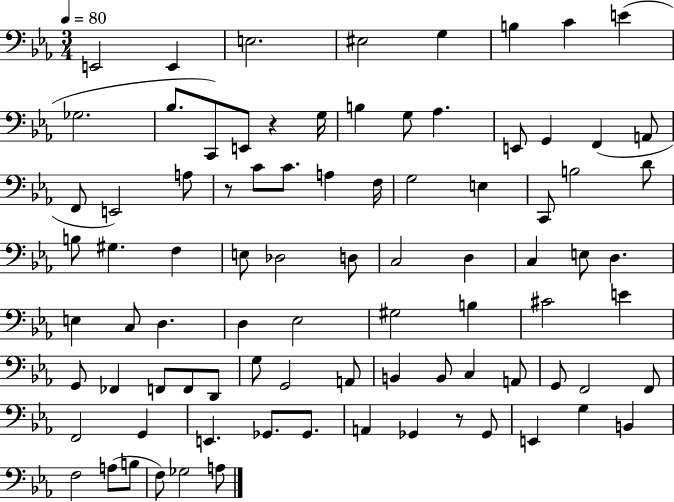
X:1
T:
M:3/4
L:1/8
Q:1/4=80
K:Eb clef=bass
=E,,4 =E,,2 | =E,6 | ^E,4 G,2 | =B,2 C2 (=E2 |
_G,6 | B,3/2 C,,) =E,, z2 G,/2 | =B,2 G, A,3 | =E,, G,,2 (F,,2 =A,, |
F,, =E,,4) =A, | z C C3/2 =A,2 F,/2 | G,4 =E,2 | C,, =B,4 D |
=B, ^G,3 F,2 | =E, _D,4 =D, | C,4 D,2 | C,2 =E, D,3 |
=E,2 C, D,3 | D,2 E,4 | ^G,4 =B,2 | ^C4 =E2 |
G,, _F,,2 =F,, =F,, D,, | G, G,,4 =A,, | =B,,2 =B,, C,2 =A,, | G,, F,,4 F,, |
F,,4 G,,2 | =E,,3 _G,,3/2 _G,,3/2 | =A,,2 _G,,2 z _G,, | =E,,2 G,2 =B,,2 |
F,4 (=A, =B, | F,) _G,4 =A, |]